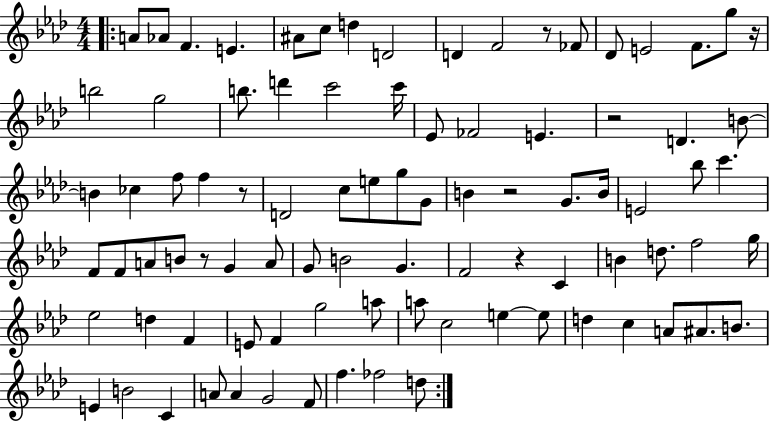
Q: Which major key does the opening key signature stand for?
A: Ab major